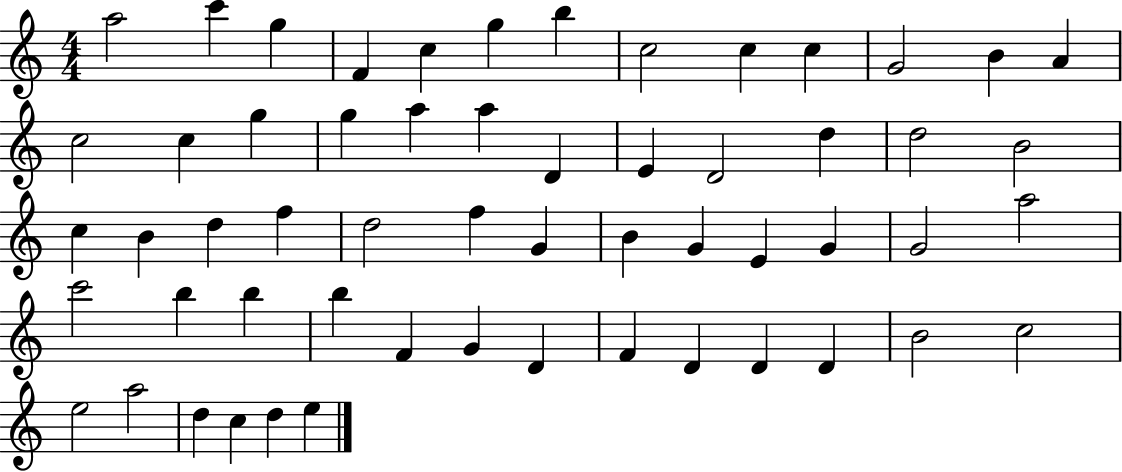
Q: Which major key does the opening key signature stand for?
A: C major